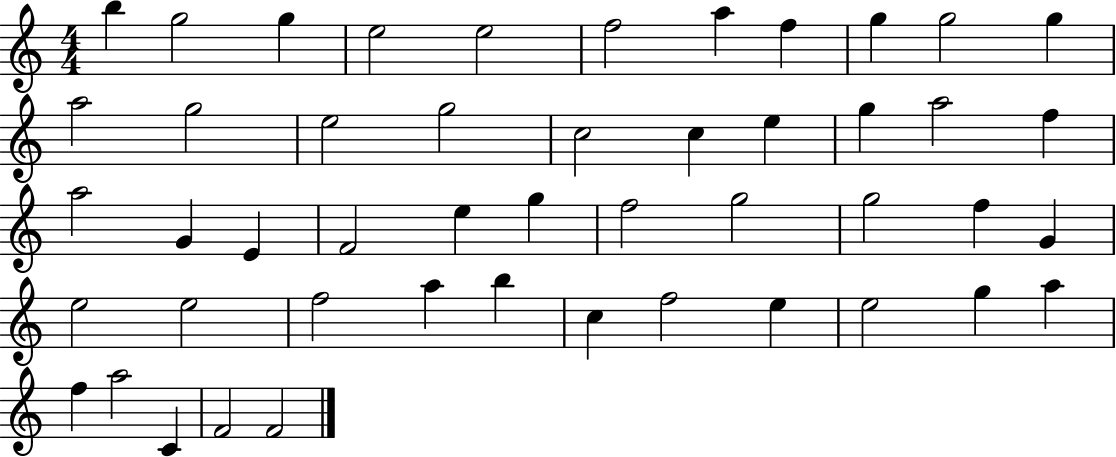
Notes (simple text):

B5/q G5/h G5/q E5/h E5/h F5/h A5/q F5/q G5/q G5/h G5/q A5/h G5/h E5/h G5/h C5/h C5/q E5/q G5/q A5/h F5/q A5/h G4/q E4/q F4/h E5/q G5/q F5/h G5/h G5/h F5/q G4/q E5/h E5/h F5/h A5/q B5/q C5/q F5/h E5/q E5/h G5/q A5/q F5/q A5/h C4/q F4/h F4/h